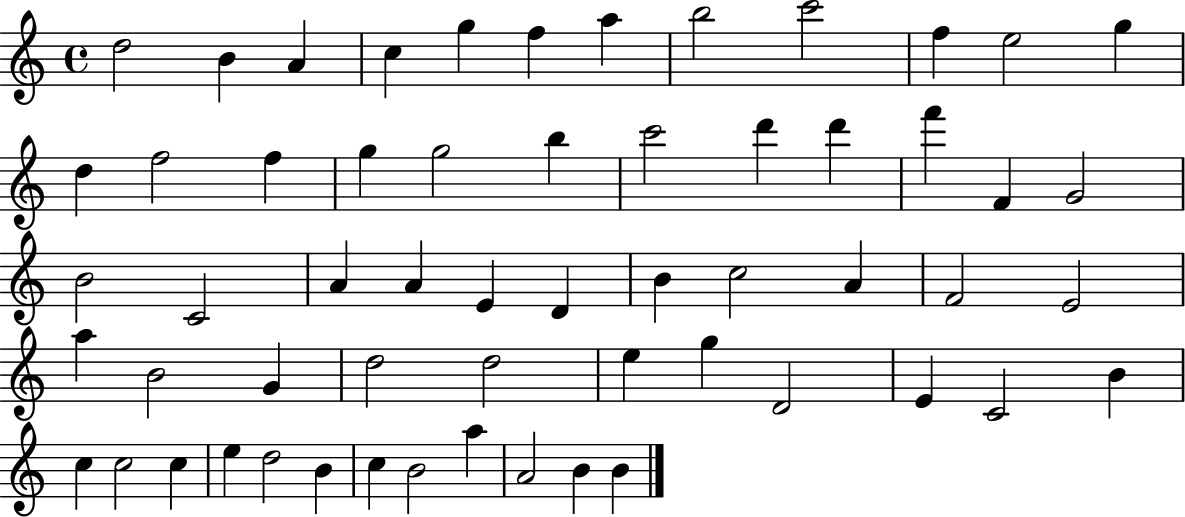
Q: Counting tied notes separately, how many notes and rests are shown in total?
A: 58